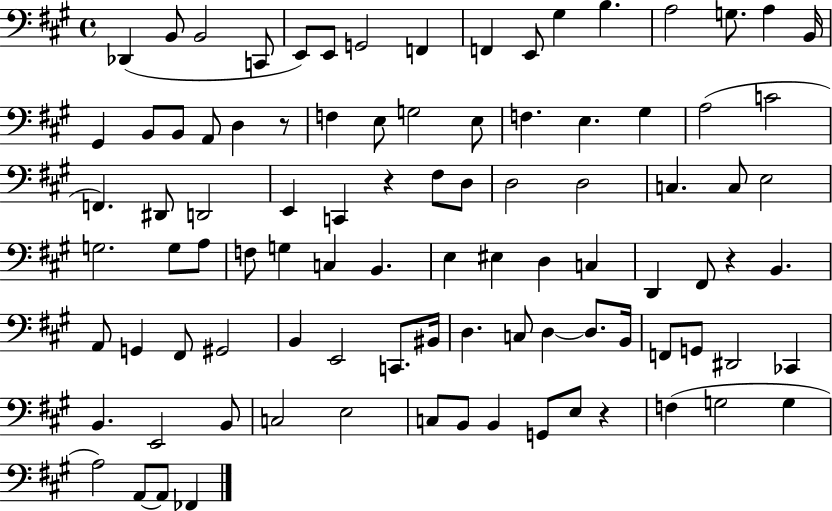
Db2/q B2/e B2/h C2/e E2/e E2/e G2/h F2/q F2/q E2/e G#3/q B3/q. A3/h G3/e. A3/q B2/s G#2/q B2/e B2/e A2/e D3/q R/e F3/q E3/e G3/h E3/e F3/q. E3/q. G#3/q A3/h C4/h F2/q. D#2/e D2/h E2/q C2/q R/q F#3/e D3/e D3/h D3/h C3/q. C3/e E3/h G3/h. G3/e A3/e F3/e G3/q C3/q B2/q. E3/q E#3/q D3/q C3/q D2/q F#2/e R/q B2/q. A2/e G2/q F#2/e G#2/h B2/q E2/h C2/e. B#2/s D3/q. C3/e D3/q D3/e. B2/s F2/e G2/e D#2/h Cb2/q B2/q. E2/h B2/e C3/h E3/h C3/e B2/e B2/q G2/e E3/e R/q F3/q G3/h G3/q A3/h A2/e A2/e Fb2/q